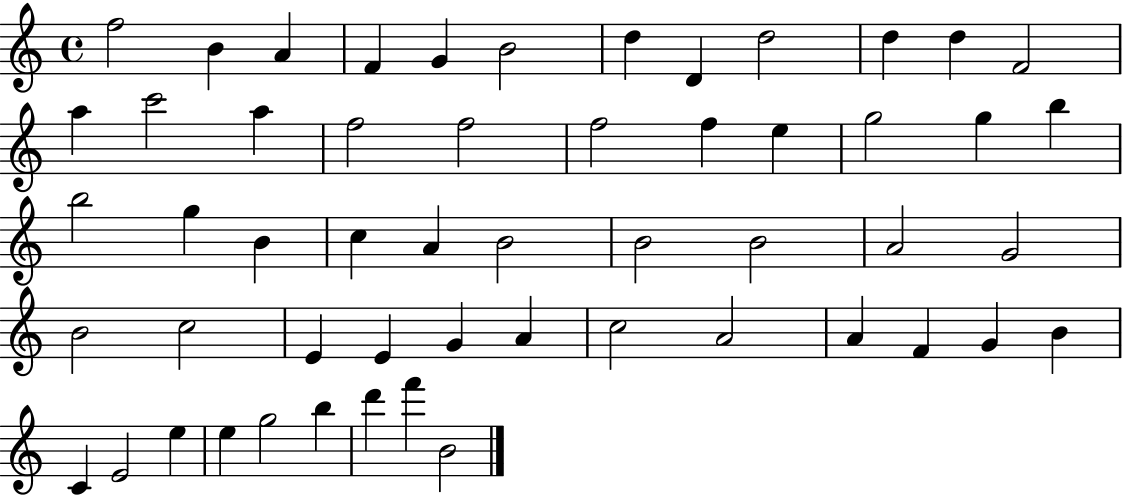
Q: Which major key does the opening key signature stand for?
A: C major